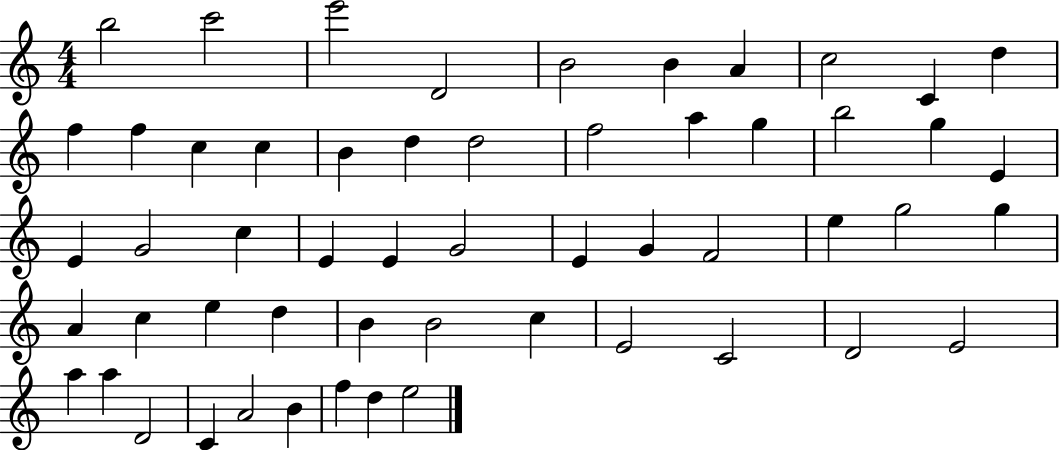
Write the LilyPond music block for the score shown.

{
  \clef treble
  \numericTimeSignature
  \time 4/4
  \key c \major
  b''2 c'''2 | e'''2 d'2 | b'2 b'4 a'4 | c''2 c'4 d''4 | \break f''4 f''4 c''4 c''4 | b'4 d''4 d''2 | f''2 a''4 g''4 | b''2 g''4 e'4 | \break e'4 g'2 c''4 | e'4 e'4 g'2 | e'4 g'4 f'2 | e''4 g''2 g''4 | \break a'4 c''4 e''4 d''4 | b'4 b'2 c''4 | e'2 c'2 | d'2 e'2 | \break a''4 a''4 d'2 | c'4 a'2 b'4 | f''4 d''4 e''2 | \bar "|."
}